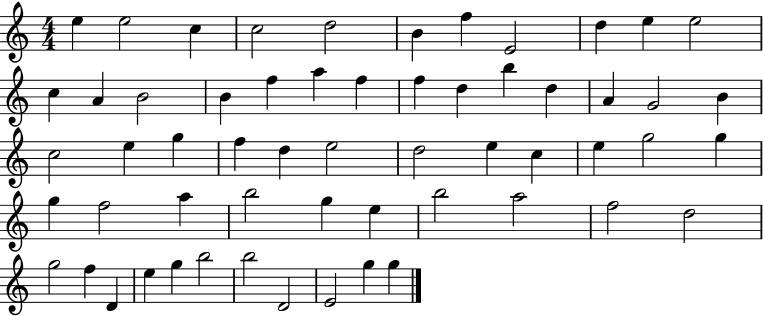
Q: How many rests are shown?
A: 0